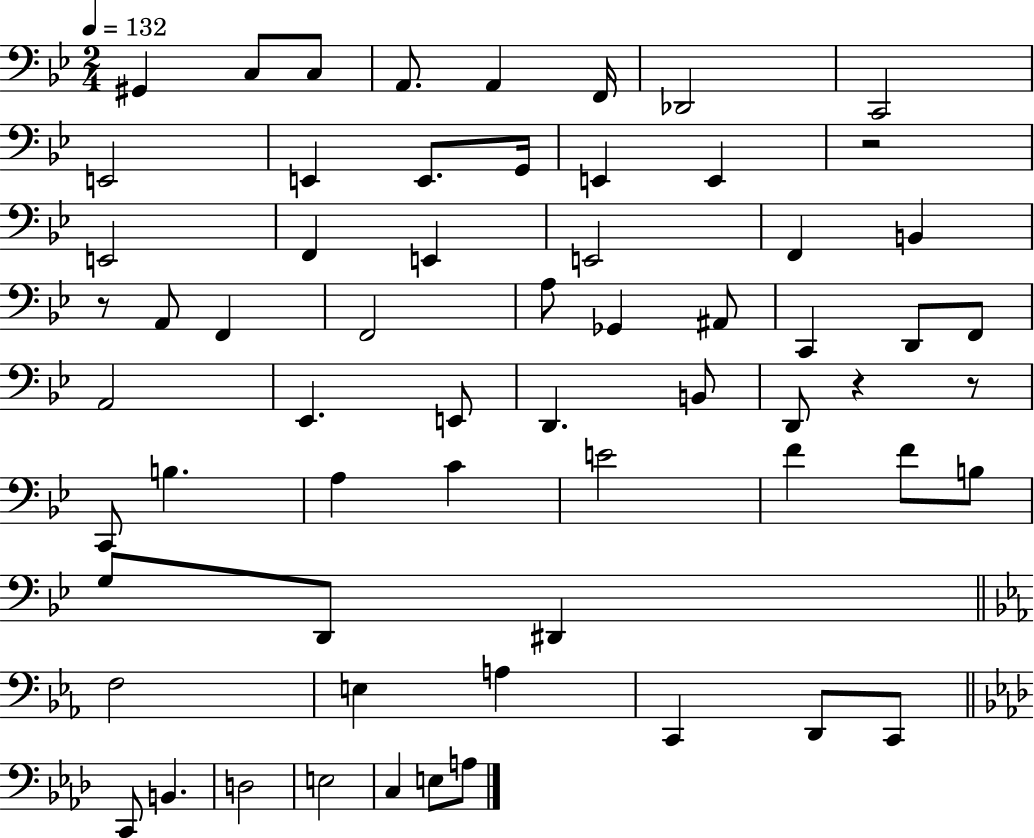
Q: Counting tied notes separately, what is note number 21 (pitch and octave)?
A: A2